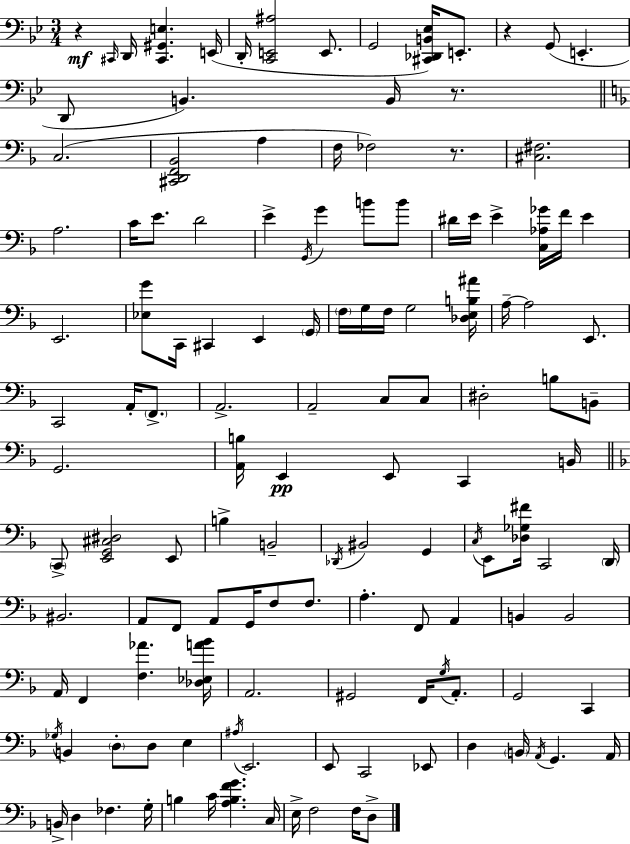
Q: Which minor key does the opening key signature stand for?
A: G minor